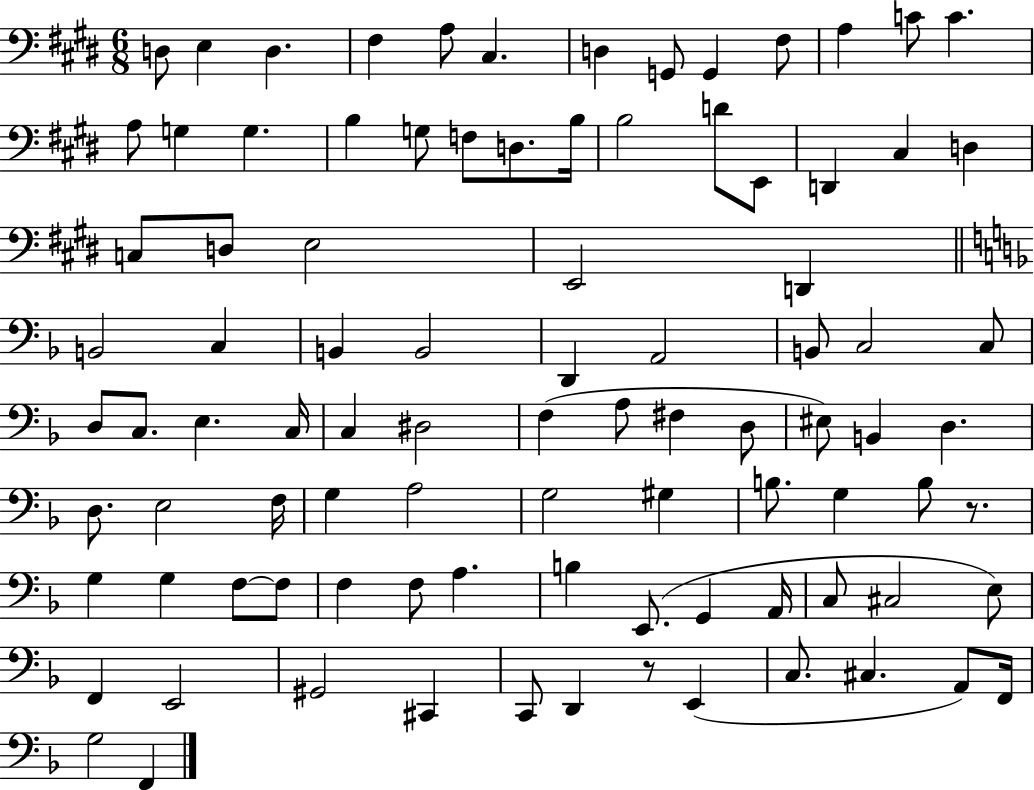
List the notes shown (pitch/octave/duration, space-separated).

D3/e E3/q D3/q. F#3/q A3/e C#3/q. D3/q G2/e G2/q F#3/e A3/q C4/e C4/q. A3/e G3/q G3/q. B3/q G3/e F3/e D3/e. B3/s B3/h D4/e E2/e D2/q C#3/q D3/q C3/e D3/e E3/h E2/h D2/q B2/h C3/q B2/q B2/h D2/q A2/h B2/e C3/h C3/e D3/e C3/e. E3/q. C3/s C3/q D#3/h F3/q A3/e F#3/q D3/e E#3/e B2/q D3/q. D3/e. E3/h F3/s G3/q A3/h G3/h G#3/q B3/e. G3/q B3/e R/e. G3/q G3/q F3/e F3/e F3/q F3/e A3/q. B3/q E2/e. G2/q A2/s C3/e C#3/h E3/e F2/q E2/h G#2/h C#2/q C2/e D2/q R/e E2/q C3/e. C#3/q. A2/e F2/s G3/h F2/q